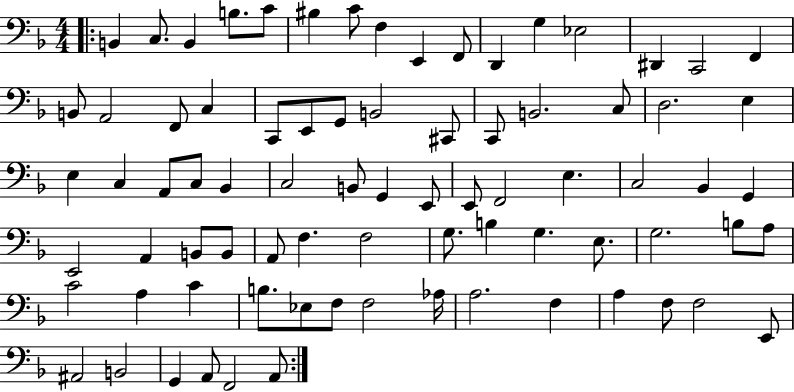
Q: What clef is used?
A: bass